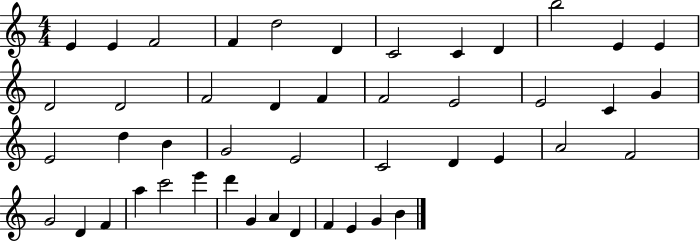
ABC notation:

X:1
T:
M:4/4
L:1/8
K:C
E2 E2 F4 | F2 d4 D2 | C4 C2 D2 | b4 E2 E2 |
D4 D4 | F4 D2 F2 | F4 E4 | E4 C2 G2 |
E4 d2 B2 | G4 E4 | C4 D2 E2 | A4 F4 |
G4 D2 F2 | a2 c'4 e'2 | d'2 G2 A2 D2 | F2 E2 G2 B2 |]